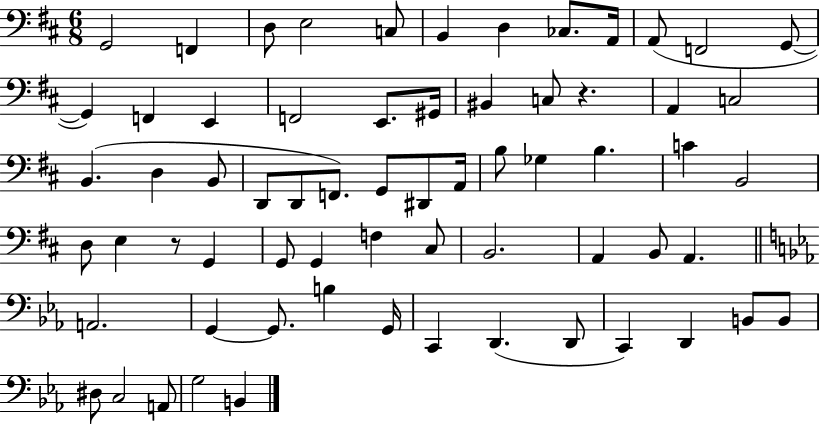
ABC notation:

X:1
T:
M:6/8
L:1/8
K:D clef=bass
G,,4 =F,,2 | D, E,4 =C, | B,,2 D,2 _C,3/2 A,,/2 | (A,, =F,,4 G,,- |
G,,2) =F,,2 E,,2 | =F,,4 E,,3/2 ^G,,/2 | ^B,,2 =C, z3 | A,,2 =C,4 |
(B,,3 D,2 B,, | D,, D,, =F,,3/2) G,, ^D,, A,,/2 | B, _G,2 B,3 | =C2 B,,4 |
D, E,2 z G,,2 | G,, G,,2 =F,2 C, | B,,6 | A,,2 B,, A,,3 ||
K:Eb clef=bass
=A,,6 | G,,2- G,,3/2 =B,2 G,,/2 | C,,2 (D,,3 D,, | C,,2) D,,2 =B,, =B,, |
^D, C,4 =A,, | G,4 =B,,2 |]